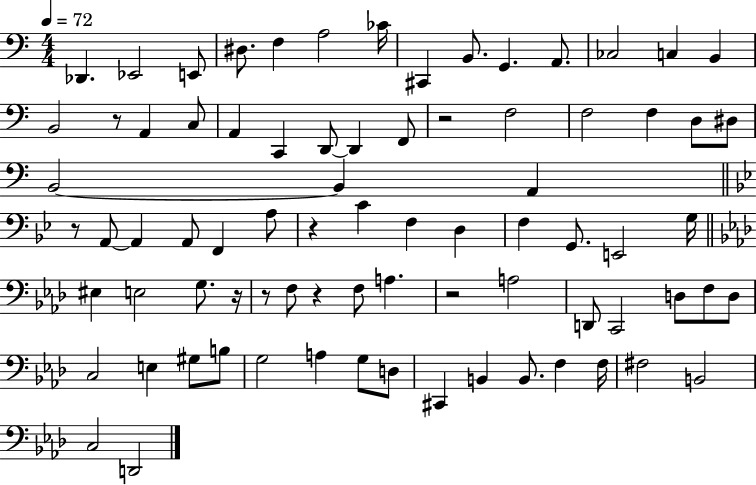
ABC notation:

X:1
T:
M:4/4
L:1/8
Q:1/4=72
K:C clef=bass
_D,,3 _E,,4 =E,, | ^D,3/2 F,2 A,4 _C/2 | ^C,,2 B,,3/2 G,,3 A,,3/2 | _C,4 =C,2 B,,2 |
B,,4 z A,,2 C, | A,,2 C,,2 D,,- D,,2 F,, | z4 F,4 | F,4 F,2 D, ^D, |
B,,4- B,,2 A,,2 ||
K:Gm clef=bass
z A,,- A,,2 A,, F,,2 A, | z2 C2 F,2 D,2 | F,2 G,,3/2 =E,,4 G,/2 ||
K:Ab clef=bass
^E,2 =E,4 G,3/2 z/2 | z F, z2 F, =A,3 | z4 =A,4 | =D,, C,,4 =D, F, =D, |
C,4 =E,2 ^G, =B, | G,4 =A,2 G, =D, | ^C,,2 =B,,2 =B,,3/2 F,2 F,/2 | ^F,4 =B,,4 |
C,4 =D,,4 |]